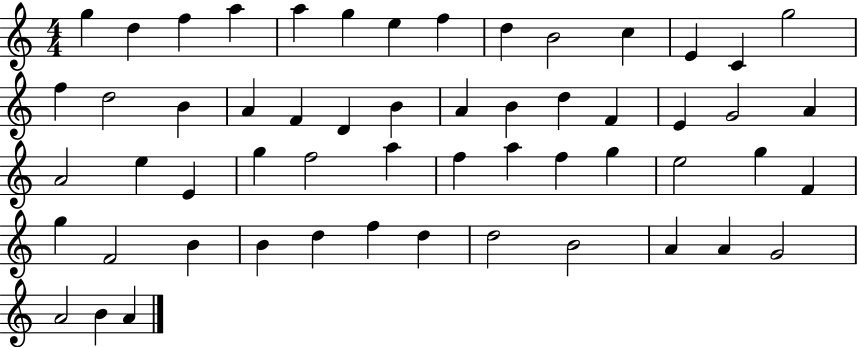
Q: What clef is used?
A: treble